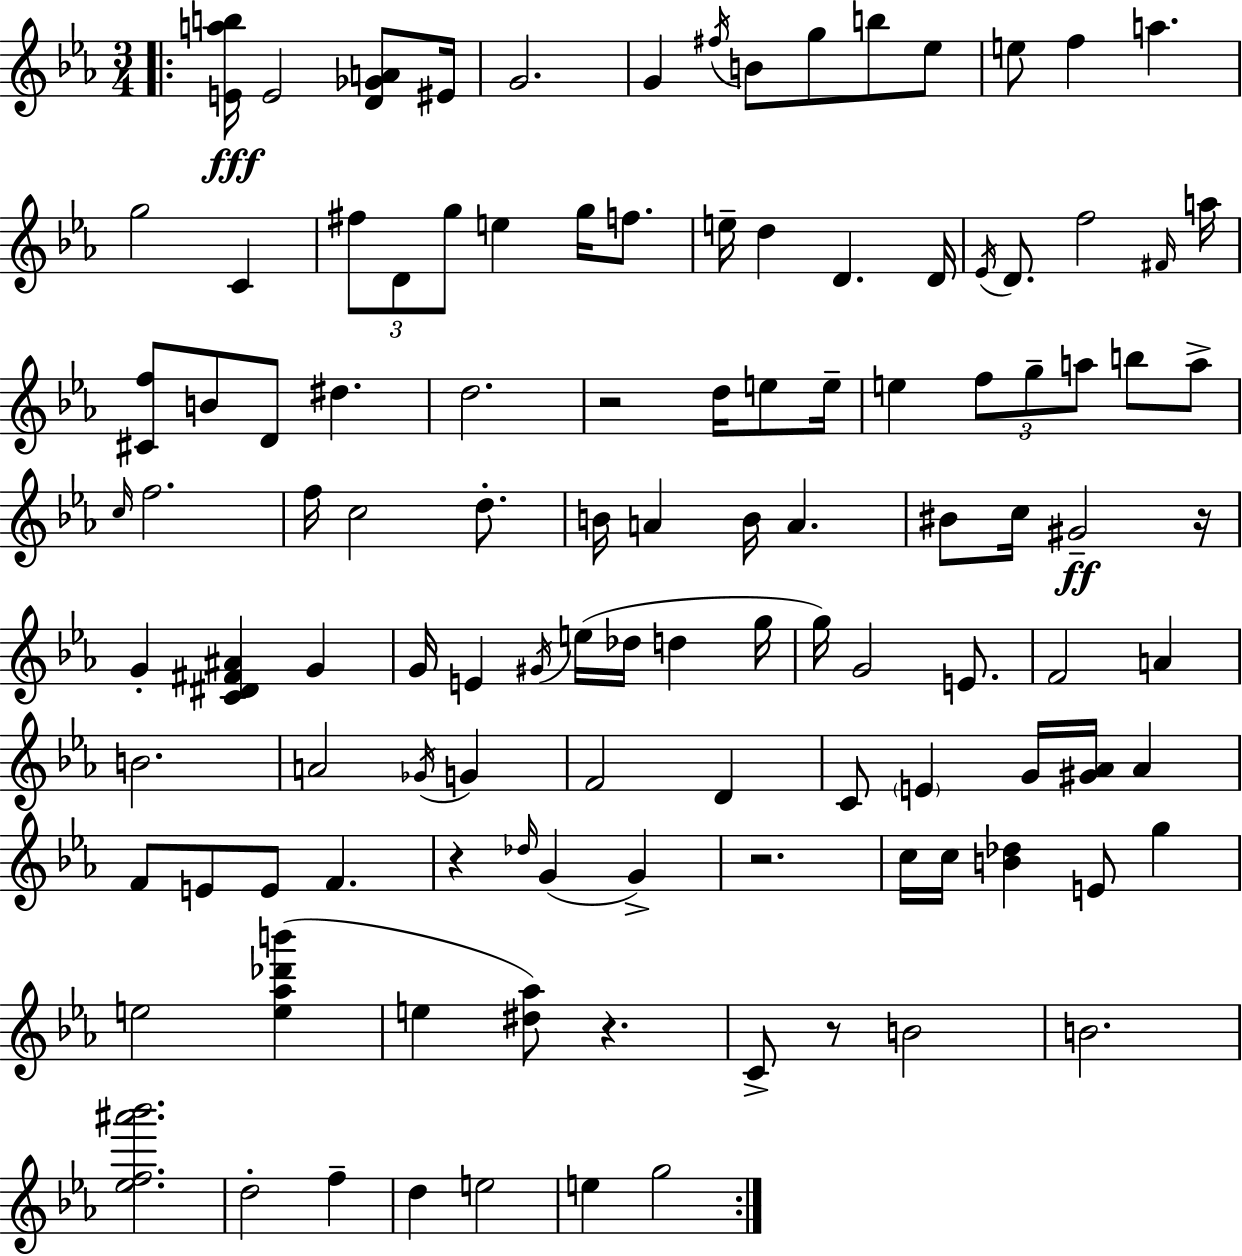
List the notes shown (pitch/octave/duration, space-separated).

[E4,A5,B5]/s E4/h [D4,Gb4,A4]/e E#4/s G4/h. G4/q {F#5/s} B4/e G5/e B5/e Eb5/e E5/e F5/q A5/q. G5/h C4/q 3(F#5/e D4/e G5/e) E5/q G5/s F5/e. E5/s D5/q D4/q. D4/s {Eb4/s} D4/e. F5/h {F#4/s} A5/s [C#4,F5]/e B4/e D4/e D#5/q. D5/h. R/h D5/s E5/e E5/s E5/q 3(F5/e G5/e A5/e) B5/e A5/e {C5/s} F5/h. F5/s C5/h D5/e. B4/s A4/q B4/s A4/q. B#4/e C5/s G#4/h R/s G4/q [C4,D#4,F#4,A#4]/q G4/q G4/s E4/q {G#4/s} E5/s Db5/s D5/q G5/s G5/s G4/h E4/e. F4/h A4/q B4/h. A4/h {Gb4/s} G4/q F4/h D4/q C4/e E4/q G4/s [G#4,Ab4]/s Ab4/q F4/e E4/e E4/e F4/q. R/q {Db5/s} G4/q G4/q R/h. C5/s C5/s [B4,Db5]/q E4/e G5/q E5/h [E5,Ab5,Db6,B6]/q E5/q [D#5,Ab5]/e R/q. C4/e R/e B4/h B4/h. [Eb5,F5,A#6,Bb6]/h. D5/h F5/q D5/q E5/h E5/q G5/h